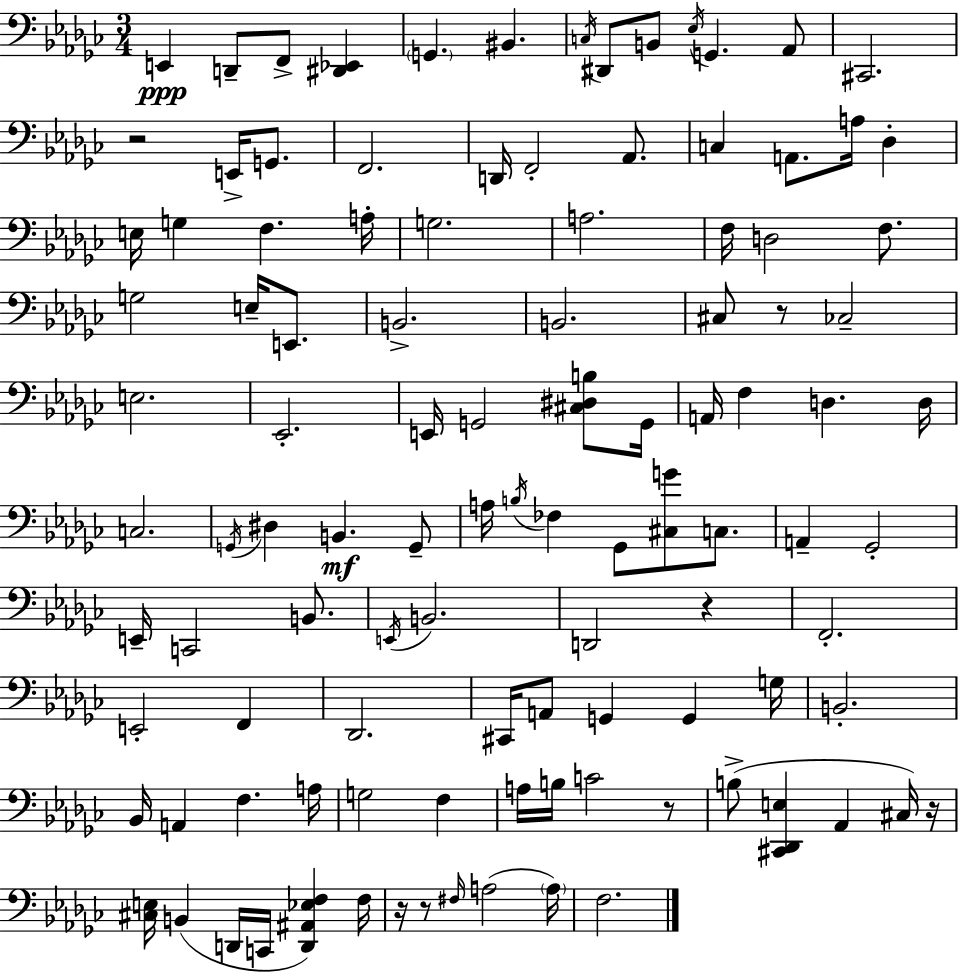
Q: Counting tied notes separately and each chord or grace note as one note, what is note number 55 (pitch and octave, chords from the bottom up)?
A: A3